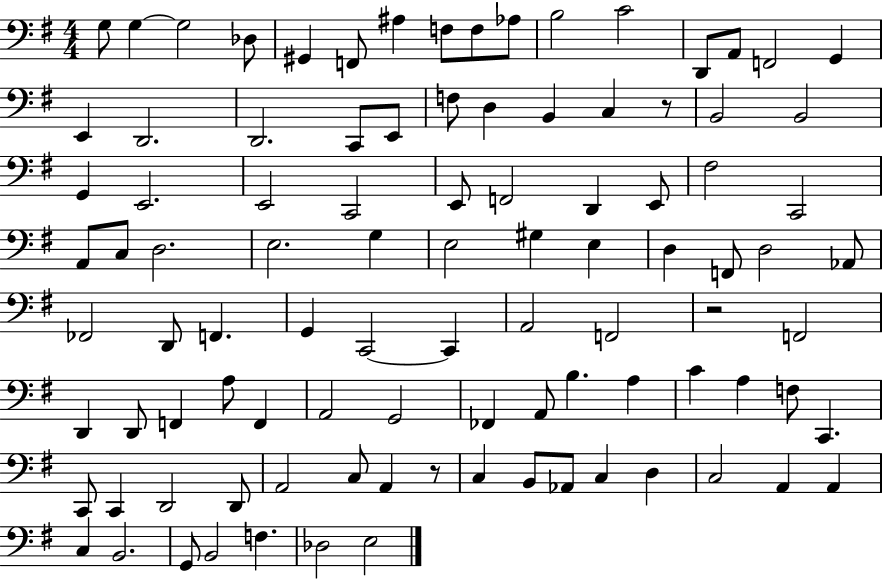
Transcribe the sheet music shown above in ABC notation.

X:1
T:
M:4/4
L:1/8
K:G clef=bass
G, G,2- G,4 _D, | ^G,,2 =F,, ^A,2 =F, =F, _A, | B,4 C4 | D,, A,, =F,,4 G,,2 |
E,,2 D,,6 | D,,6 C,, E,, | =F, D,2 B,,2 C,2 z | B,,4 B,,4 |
G,,2 E,,6 | E,,4 C,,4 | E,, =F,,4 D,,2 E,, | F,4 C,,4 |
A,, C, D,6 | E,6 G,2 | E,4 ^G,2 E,2 | D,2 =F,, D,4 _A,, |
_F,,4 D,, =F,,3 | G,,2 C,,4- C,,2 | A,,4 =F,,4 | z4 =F,,4 |
D,,2 D,, =F,,2 A, =F,,2 | A,,4 G,,4 | _F,,2 A,, B,3 A,2 | C2 A,2 =F, C,,3 |
C,, C,,2 D,,4 D,, | A,,4 C, A,,2 z | C,2 B,, _A,, C,2 D,2 | C,4 A,,2 A,,2 |
C,2 B,,6 | G,, B,,4 =F,3 | _D,4 E,4 |]